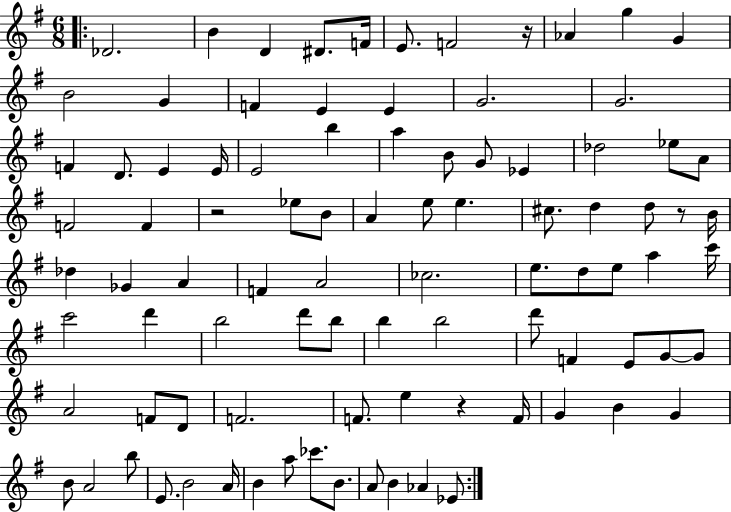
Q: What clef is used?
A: treble